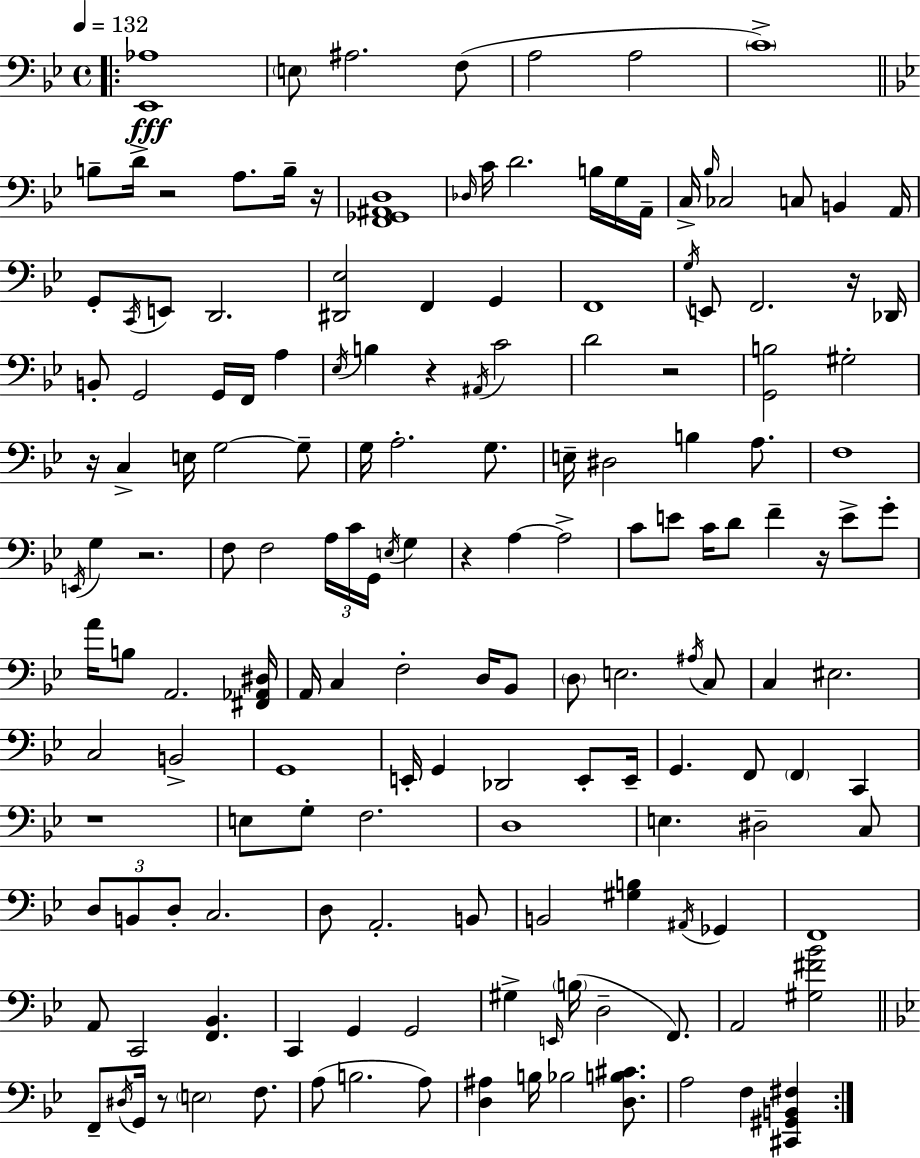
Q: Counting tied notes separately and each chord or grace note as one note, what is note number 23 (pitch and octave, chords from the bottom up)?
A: B2